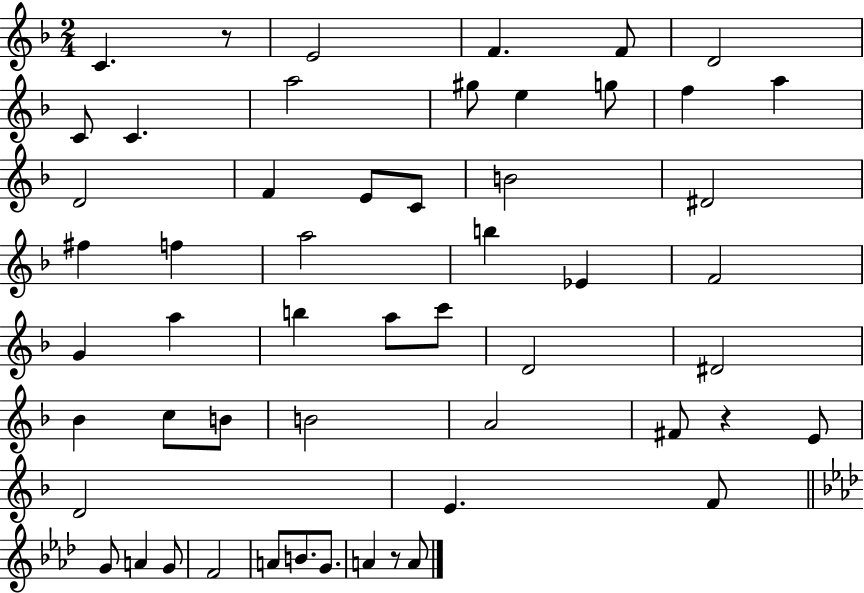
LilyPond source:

{
  \clef treble
  \numericTimeSignature
  \time 2/4
  \key f \major
  c'4. r8 | e'2 | f'4. f'8 | d'2 | \break c'8 c'4. | a''2 | gis''8 e''4 g''8 | f''4 a''4 | \break d'2 | f'4 e'8 c'8 | b'2 | dis'2 | \break fis''4 f''4 | a''2 | b''4 ees'4 | f'2 | \break g'4 a''4 | b''4 a''8 c'''8 | d'2 | dis'2 | \break bes'4 c''8 b'8 | b'2 | a'2 | fis'8 r4 e'8 | \break d'2 | e'4. f'8 | \bar "||" \break \key aes \major g'8 a'4 g'8 | f'2 | a'8 b'8. g'8. | a'4 r8 a'8 | \break \bar "|."
}